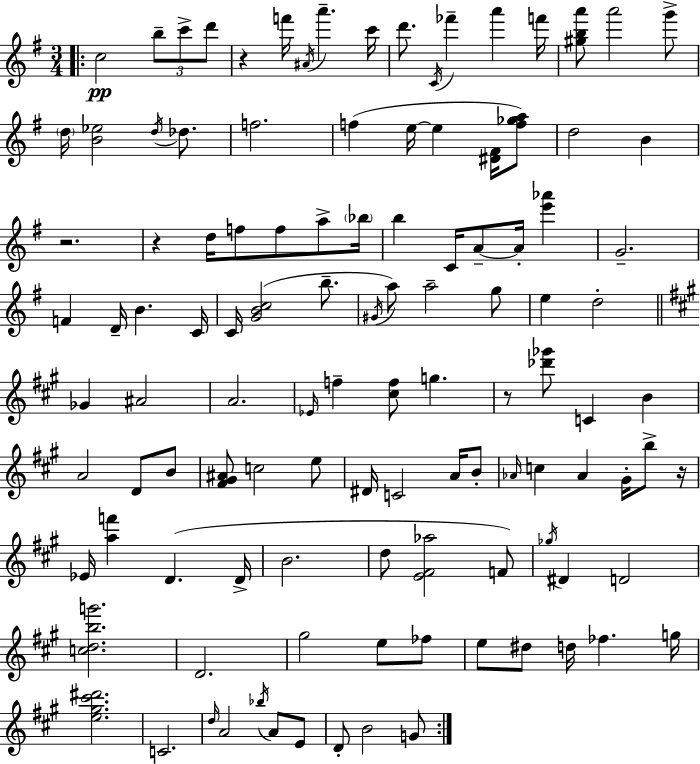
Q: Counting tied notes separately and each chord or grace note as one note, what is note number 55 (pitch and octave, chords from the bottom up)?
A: A4